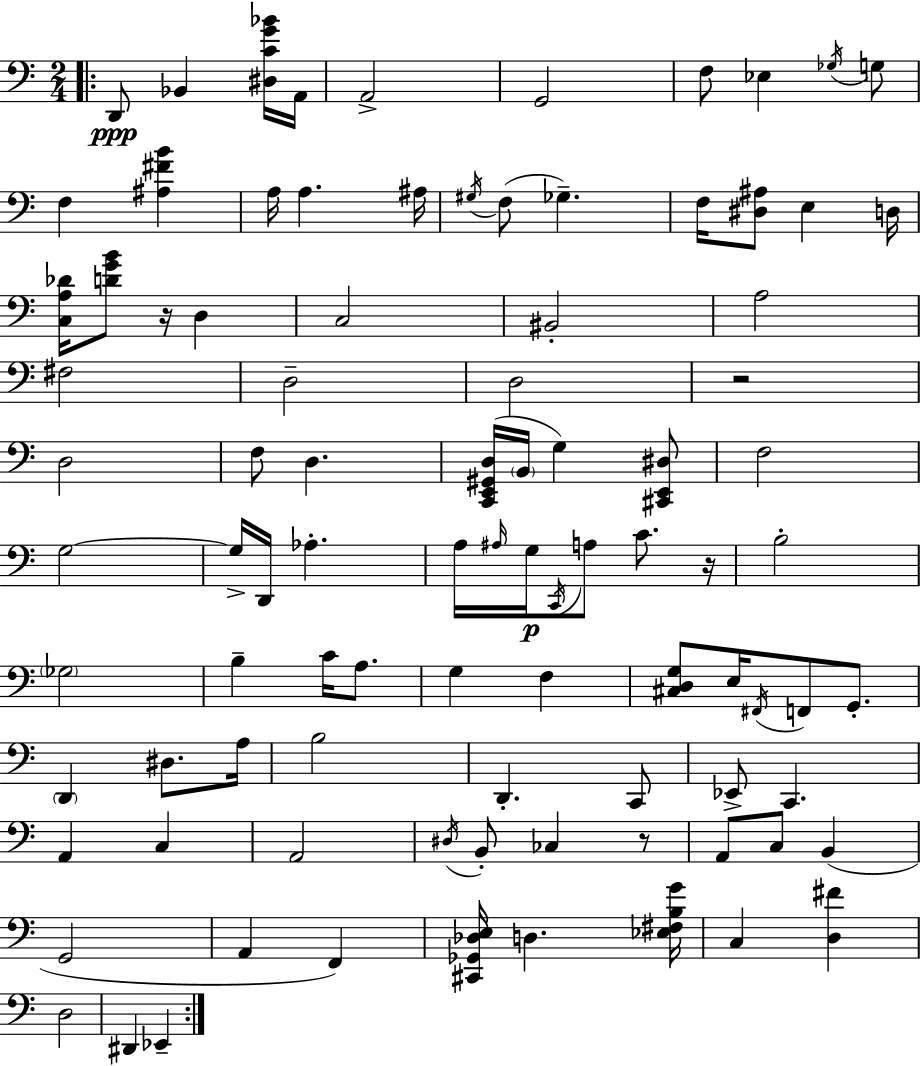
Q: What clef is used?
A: bass